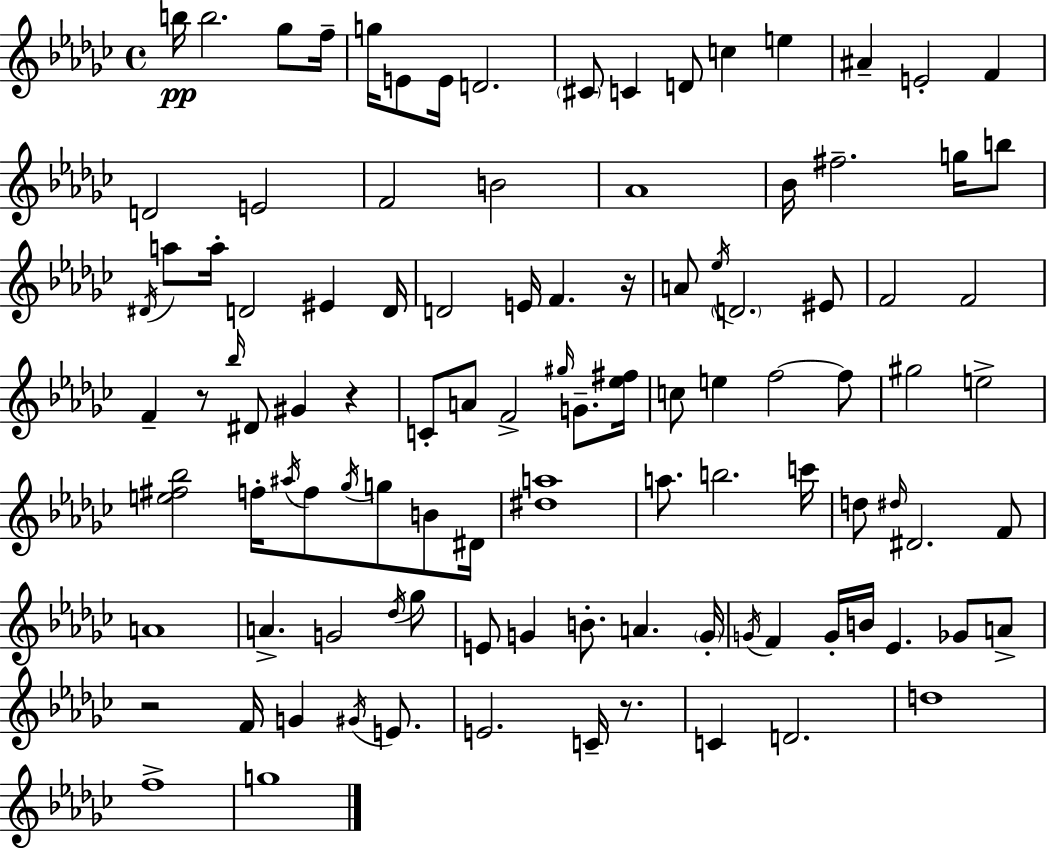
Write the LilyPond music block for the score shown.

{
  \clef treble
  \time 4/4
  \defaultTimeSignature
  \key ees \minor
  b''16\pp b''2. ges''8 f''16-- | g''16 e'8 e'16 d'2. | \parenthesize cis'8 c'4 d'8 c''4 e''4 | ais'4-- e'2-. f'4 | \break d'2 e'2 | f'2 b'2 | aes'1 | bes'16 fis''2.-- g''16 b''8 | \break \acciaccatura { dis'16 } a''8 a''16-. d'2 eis'4 d'16 | d'2 e'16 f'4. r16 | a'8 \acciaccatura { ees''16 } \parenthesize d'2. eis'8 | f'2 f'2 | \break f'4-- r8 \grace { bes''16 } dis'8 gis'4 r4 | c'8-. a'8 f'2-> \grace { gis''16 } g'8.-- <ees'' fis''>16 | c''8 e''4 f''2~ f''8 | gis''2 e''2-> | \break <e'' fis'' bes''>2 f''16-. \acciaccatura { ais''16 } f''8 \acciaccatura { ges''16 } g''8 b'8 dis'16 | <dis'' a''>1 | a''8. b''2. c'''16 | d''8 \grace { dis''16 } dis'2. f'8 | \break a'1 | a'4.-> g'2 \acciaccatura { des''16 } ges''8 | e'8 g'4 b'8.-. a'4. \parenthesize g'16-. | \acciaccatura { g'16 } f'4 g'16-. b'16 ees'4. ges'8 a'8-> | \break r2 f'16 g'4 \acciaccatura { gis'16 } e'8. | e'2. c'16-- r8. | c'4 d'2. | d''1 | \break f''1-> | g''1 | \bar "|."
}